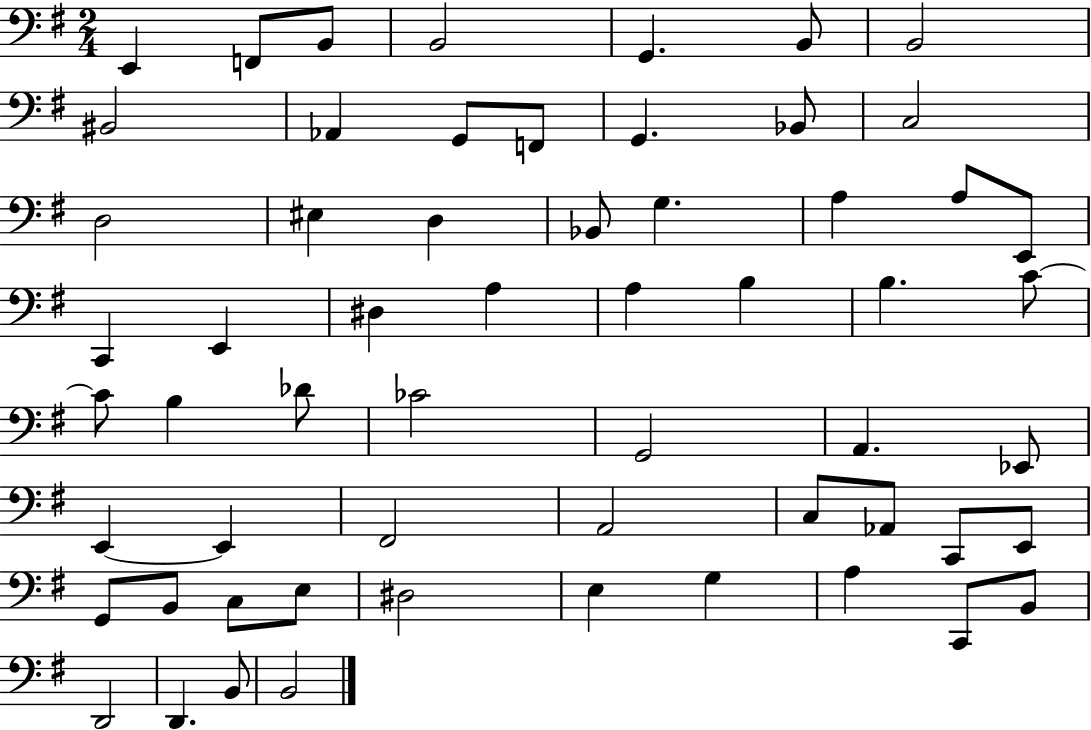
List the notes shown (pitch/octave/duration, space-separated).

E2/q F2/e B2/e B2/h G2/q. B2/e B2/h B#2/h Ab2/q G2/e F2/e G2/q. Bb2/e C3/h D3/h E#3/q D3/q Bb2/e G3/q. A3/q A3/e E2/e C2/q E2/q D#3/q A3/q A3/q B3/q B3/q. C4/e C4/e B3/q Db4/e Cb4/h G2/h A2/q. Eb2/e E2/q E2/q F#2/h A2/h C3/e Ab2/e C2/e E2/e G2/e B2/e C3/e E3/e D#3/h E3/q G3/q A3/q C2/e B2/e D2/h D2/q. B2/e B2/h